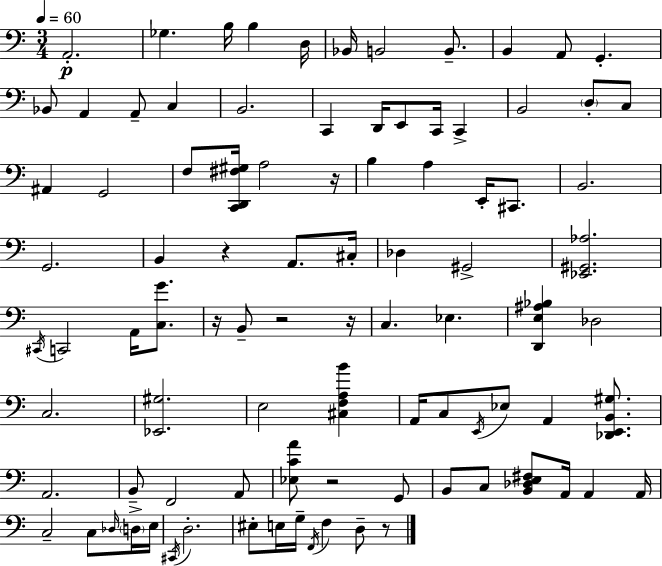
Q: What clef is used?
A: bass